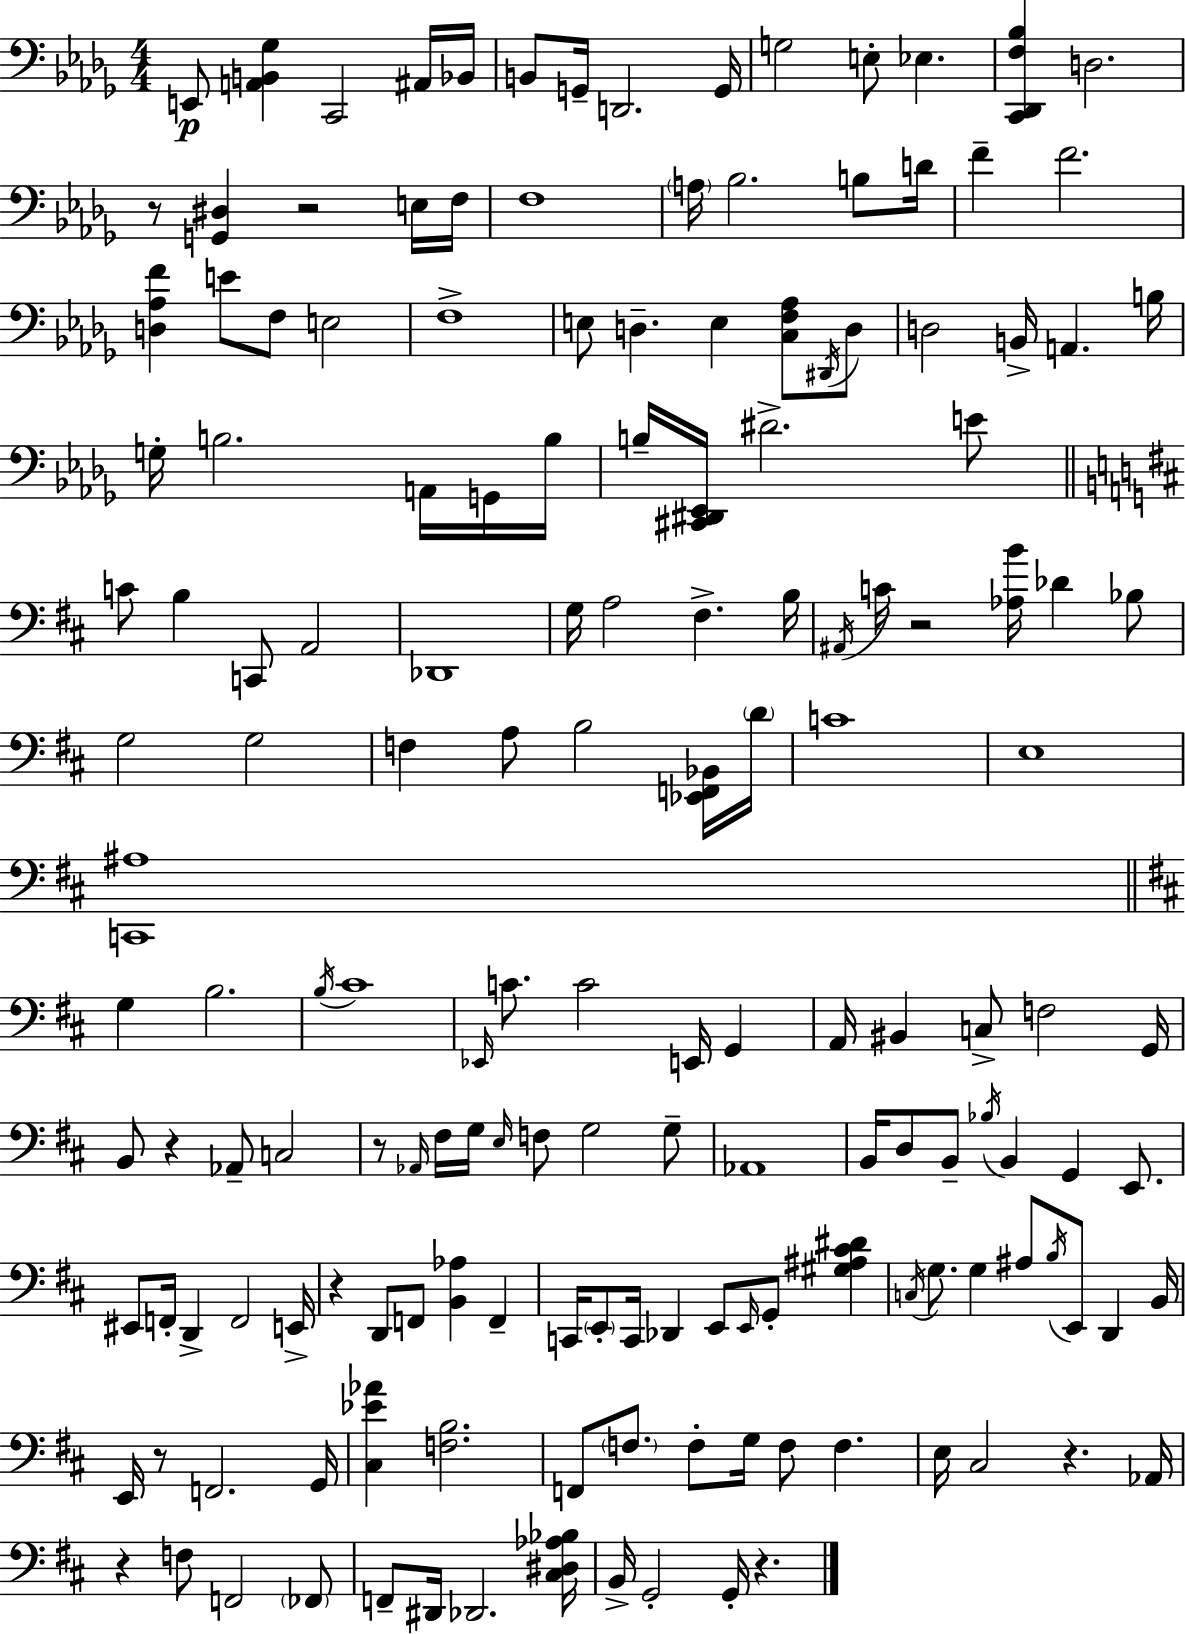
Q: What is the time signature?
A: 4/4